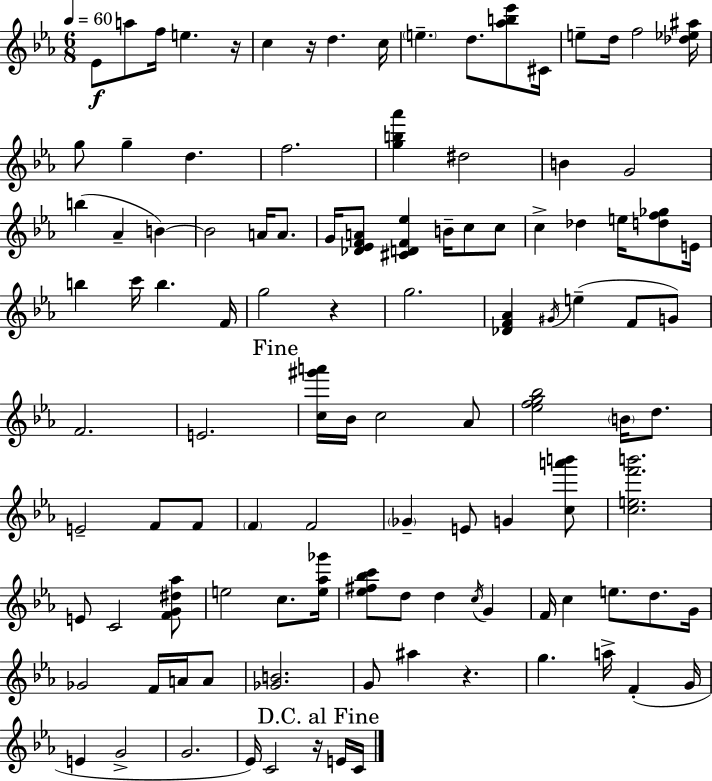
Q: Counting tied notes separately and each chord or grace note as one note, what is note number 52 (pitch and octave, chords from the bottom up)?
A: F4